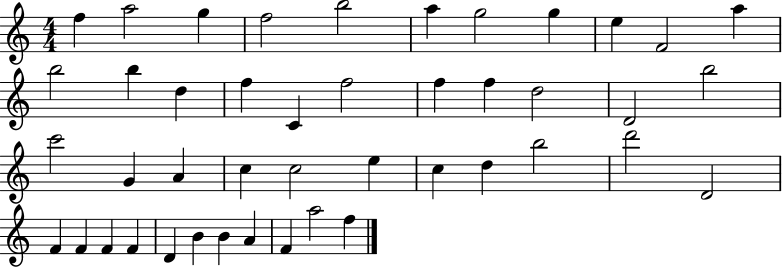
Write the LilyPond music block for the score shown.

{
  \clef treble
  \numericTimeSignature
  \time 4/4
  \key c \major
  f''4 a''2 g''4 | f''2 b''2 | a''4 g''2 g''4 | e''4 f'2 a''4 | \break b''2 b''4 d''4 | f''4 c'4 f''2 | f''4 f''4 d''2 | d'2 b''2 | \break c'''2 g'4 a'4 | c''4 c''2 e''4 | c''4 d''4 b''2 | d'''2 d'2 | \break f'4 f'4 f'4 f'4 | d'4 b'4 b'4 a'4 | f'4 a''2 f''4 | \bar "|."
}